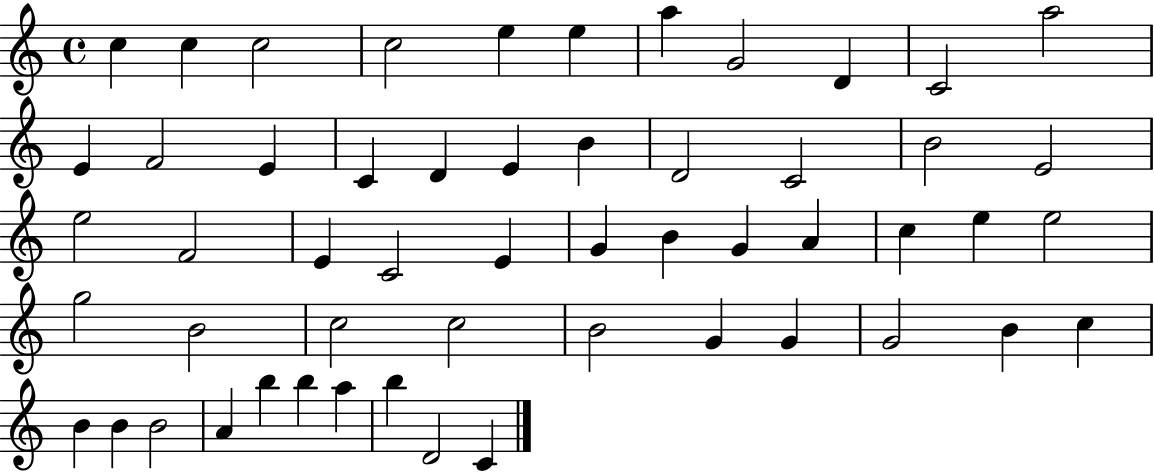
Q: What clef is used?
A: treble